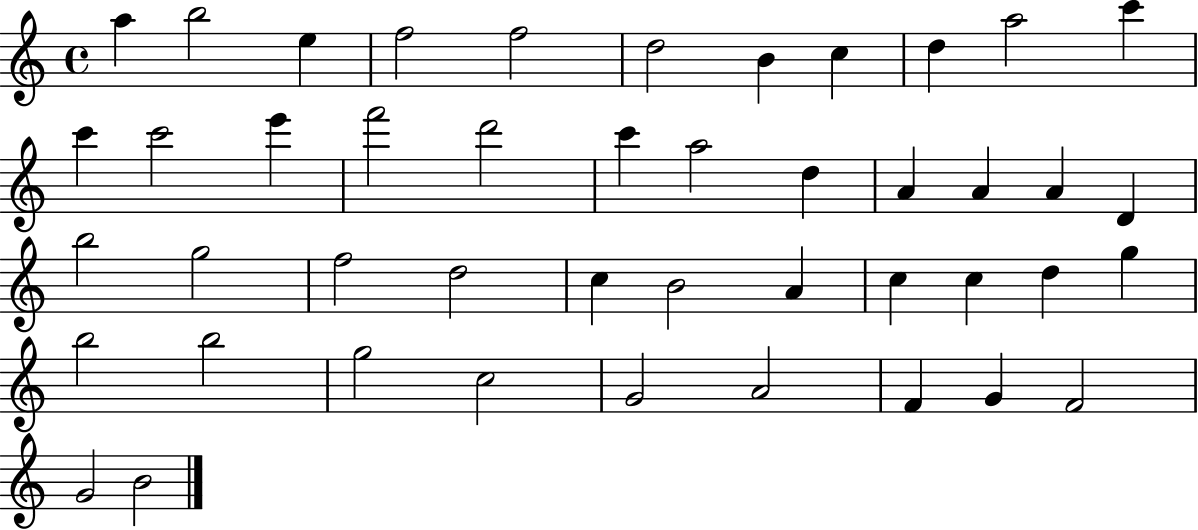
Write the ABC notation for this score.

X:1
T:
M:C
L:1/8
K:C
a2 b4 e2 | f4 f4 | d4 B2 c2 | d2 a4 c'2 |
c'2 c'4 e'2 | f'4 d'4 | c'2 a4 d2 | A2 A2 A2 D2 |
b4 g4 | f4 d4 | c2 B4 A2 | c2 c2 d2 g2 |
b4 b4 | g4 c4 | G4 A4 | F2 G2 F4 |
G4 B4 |]